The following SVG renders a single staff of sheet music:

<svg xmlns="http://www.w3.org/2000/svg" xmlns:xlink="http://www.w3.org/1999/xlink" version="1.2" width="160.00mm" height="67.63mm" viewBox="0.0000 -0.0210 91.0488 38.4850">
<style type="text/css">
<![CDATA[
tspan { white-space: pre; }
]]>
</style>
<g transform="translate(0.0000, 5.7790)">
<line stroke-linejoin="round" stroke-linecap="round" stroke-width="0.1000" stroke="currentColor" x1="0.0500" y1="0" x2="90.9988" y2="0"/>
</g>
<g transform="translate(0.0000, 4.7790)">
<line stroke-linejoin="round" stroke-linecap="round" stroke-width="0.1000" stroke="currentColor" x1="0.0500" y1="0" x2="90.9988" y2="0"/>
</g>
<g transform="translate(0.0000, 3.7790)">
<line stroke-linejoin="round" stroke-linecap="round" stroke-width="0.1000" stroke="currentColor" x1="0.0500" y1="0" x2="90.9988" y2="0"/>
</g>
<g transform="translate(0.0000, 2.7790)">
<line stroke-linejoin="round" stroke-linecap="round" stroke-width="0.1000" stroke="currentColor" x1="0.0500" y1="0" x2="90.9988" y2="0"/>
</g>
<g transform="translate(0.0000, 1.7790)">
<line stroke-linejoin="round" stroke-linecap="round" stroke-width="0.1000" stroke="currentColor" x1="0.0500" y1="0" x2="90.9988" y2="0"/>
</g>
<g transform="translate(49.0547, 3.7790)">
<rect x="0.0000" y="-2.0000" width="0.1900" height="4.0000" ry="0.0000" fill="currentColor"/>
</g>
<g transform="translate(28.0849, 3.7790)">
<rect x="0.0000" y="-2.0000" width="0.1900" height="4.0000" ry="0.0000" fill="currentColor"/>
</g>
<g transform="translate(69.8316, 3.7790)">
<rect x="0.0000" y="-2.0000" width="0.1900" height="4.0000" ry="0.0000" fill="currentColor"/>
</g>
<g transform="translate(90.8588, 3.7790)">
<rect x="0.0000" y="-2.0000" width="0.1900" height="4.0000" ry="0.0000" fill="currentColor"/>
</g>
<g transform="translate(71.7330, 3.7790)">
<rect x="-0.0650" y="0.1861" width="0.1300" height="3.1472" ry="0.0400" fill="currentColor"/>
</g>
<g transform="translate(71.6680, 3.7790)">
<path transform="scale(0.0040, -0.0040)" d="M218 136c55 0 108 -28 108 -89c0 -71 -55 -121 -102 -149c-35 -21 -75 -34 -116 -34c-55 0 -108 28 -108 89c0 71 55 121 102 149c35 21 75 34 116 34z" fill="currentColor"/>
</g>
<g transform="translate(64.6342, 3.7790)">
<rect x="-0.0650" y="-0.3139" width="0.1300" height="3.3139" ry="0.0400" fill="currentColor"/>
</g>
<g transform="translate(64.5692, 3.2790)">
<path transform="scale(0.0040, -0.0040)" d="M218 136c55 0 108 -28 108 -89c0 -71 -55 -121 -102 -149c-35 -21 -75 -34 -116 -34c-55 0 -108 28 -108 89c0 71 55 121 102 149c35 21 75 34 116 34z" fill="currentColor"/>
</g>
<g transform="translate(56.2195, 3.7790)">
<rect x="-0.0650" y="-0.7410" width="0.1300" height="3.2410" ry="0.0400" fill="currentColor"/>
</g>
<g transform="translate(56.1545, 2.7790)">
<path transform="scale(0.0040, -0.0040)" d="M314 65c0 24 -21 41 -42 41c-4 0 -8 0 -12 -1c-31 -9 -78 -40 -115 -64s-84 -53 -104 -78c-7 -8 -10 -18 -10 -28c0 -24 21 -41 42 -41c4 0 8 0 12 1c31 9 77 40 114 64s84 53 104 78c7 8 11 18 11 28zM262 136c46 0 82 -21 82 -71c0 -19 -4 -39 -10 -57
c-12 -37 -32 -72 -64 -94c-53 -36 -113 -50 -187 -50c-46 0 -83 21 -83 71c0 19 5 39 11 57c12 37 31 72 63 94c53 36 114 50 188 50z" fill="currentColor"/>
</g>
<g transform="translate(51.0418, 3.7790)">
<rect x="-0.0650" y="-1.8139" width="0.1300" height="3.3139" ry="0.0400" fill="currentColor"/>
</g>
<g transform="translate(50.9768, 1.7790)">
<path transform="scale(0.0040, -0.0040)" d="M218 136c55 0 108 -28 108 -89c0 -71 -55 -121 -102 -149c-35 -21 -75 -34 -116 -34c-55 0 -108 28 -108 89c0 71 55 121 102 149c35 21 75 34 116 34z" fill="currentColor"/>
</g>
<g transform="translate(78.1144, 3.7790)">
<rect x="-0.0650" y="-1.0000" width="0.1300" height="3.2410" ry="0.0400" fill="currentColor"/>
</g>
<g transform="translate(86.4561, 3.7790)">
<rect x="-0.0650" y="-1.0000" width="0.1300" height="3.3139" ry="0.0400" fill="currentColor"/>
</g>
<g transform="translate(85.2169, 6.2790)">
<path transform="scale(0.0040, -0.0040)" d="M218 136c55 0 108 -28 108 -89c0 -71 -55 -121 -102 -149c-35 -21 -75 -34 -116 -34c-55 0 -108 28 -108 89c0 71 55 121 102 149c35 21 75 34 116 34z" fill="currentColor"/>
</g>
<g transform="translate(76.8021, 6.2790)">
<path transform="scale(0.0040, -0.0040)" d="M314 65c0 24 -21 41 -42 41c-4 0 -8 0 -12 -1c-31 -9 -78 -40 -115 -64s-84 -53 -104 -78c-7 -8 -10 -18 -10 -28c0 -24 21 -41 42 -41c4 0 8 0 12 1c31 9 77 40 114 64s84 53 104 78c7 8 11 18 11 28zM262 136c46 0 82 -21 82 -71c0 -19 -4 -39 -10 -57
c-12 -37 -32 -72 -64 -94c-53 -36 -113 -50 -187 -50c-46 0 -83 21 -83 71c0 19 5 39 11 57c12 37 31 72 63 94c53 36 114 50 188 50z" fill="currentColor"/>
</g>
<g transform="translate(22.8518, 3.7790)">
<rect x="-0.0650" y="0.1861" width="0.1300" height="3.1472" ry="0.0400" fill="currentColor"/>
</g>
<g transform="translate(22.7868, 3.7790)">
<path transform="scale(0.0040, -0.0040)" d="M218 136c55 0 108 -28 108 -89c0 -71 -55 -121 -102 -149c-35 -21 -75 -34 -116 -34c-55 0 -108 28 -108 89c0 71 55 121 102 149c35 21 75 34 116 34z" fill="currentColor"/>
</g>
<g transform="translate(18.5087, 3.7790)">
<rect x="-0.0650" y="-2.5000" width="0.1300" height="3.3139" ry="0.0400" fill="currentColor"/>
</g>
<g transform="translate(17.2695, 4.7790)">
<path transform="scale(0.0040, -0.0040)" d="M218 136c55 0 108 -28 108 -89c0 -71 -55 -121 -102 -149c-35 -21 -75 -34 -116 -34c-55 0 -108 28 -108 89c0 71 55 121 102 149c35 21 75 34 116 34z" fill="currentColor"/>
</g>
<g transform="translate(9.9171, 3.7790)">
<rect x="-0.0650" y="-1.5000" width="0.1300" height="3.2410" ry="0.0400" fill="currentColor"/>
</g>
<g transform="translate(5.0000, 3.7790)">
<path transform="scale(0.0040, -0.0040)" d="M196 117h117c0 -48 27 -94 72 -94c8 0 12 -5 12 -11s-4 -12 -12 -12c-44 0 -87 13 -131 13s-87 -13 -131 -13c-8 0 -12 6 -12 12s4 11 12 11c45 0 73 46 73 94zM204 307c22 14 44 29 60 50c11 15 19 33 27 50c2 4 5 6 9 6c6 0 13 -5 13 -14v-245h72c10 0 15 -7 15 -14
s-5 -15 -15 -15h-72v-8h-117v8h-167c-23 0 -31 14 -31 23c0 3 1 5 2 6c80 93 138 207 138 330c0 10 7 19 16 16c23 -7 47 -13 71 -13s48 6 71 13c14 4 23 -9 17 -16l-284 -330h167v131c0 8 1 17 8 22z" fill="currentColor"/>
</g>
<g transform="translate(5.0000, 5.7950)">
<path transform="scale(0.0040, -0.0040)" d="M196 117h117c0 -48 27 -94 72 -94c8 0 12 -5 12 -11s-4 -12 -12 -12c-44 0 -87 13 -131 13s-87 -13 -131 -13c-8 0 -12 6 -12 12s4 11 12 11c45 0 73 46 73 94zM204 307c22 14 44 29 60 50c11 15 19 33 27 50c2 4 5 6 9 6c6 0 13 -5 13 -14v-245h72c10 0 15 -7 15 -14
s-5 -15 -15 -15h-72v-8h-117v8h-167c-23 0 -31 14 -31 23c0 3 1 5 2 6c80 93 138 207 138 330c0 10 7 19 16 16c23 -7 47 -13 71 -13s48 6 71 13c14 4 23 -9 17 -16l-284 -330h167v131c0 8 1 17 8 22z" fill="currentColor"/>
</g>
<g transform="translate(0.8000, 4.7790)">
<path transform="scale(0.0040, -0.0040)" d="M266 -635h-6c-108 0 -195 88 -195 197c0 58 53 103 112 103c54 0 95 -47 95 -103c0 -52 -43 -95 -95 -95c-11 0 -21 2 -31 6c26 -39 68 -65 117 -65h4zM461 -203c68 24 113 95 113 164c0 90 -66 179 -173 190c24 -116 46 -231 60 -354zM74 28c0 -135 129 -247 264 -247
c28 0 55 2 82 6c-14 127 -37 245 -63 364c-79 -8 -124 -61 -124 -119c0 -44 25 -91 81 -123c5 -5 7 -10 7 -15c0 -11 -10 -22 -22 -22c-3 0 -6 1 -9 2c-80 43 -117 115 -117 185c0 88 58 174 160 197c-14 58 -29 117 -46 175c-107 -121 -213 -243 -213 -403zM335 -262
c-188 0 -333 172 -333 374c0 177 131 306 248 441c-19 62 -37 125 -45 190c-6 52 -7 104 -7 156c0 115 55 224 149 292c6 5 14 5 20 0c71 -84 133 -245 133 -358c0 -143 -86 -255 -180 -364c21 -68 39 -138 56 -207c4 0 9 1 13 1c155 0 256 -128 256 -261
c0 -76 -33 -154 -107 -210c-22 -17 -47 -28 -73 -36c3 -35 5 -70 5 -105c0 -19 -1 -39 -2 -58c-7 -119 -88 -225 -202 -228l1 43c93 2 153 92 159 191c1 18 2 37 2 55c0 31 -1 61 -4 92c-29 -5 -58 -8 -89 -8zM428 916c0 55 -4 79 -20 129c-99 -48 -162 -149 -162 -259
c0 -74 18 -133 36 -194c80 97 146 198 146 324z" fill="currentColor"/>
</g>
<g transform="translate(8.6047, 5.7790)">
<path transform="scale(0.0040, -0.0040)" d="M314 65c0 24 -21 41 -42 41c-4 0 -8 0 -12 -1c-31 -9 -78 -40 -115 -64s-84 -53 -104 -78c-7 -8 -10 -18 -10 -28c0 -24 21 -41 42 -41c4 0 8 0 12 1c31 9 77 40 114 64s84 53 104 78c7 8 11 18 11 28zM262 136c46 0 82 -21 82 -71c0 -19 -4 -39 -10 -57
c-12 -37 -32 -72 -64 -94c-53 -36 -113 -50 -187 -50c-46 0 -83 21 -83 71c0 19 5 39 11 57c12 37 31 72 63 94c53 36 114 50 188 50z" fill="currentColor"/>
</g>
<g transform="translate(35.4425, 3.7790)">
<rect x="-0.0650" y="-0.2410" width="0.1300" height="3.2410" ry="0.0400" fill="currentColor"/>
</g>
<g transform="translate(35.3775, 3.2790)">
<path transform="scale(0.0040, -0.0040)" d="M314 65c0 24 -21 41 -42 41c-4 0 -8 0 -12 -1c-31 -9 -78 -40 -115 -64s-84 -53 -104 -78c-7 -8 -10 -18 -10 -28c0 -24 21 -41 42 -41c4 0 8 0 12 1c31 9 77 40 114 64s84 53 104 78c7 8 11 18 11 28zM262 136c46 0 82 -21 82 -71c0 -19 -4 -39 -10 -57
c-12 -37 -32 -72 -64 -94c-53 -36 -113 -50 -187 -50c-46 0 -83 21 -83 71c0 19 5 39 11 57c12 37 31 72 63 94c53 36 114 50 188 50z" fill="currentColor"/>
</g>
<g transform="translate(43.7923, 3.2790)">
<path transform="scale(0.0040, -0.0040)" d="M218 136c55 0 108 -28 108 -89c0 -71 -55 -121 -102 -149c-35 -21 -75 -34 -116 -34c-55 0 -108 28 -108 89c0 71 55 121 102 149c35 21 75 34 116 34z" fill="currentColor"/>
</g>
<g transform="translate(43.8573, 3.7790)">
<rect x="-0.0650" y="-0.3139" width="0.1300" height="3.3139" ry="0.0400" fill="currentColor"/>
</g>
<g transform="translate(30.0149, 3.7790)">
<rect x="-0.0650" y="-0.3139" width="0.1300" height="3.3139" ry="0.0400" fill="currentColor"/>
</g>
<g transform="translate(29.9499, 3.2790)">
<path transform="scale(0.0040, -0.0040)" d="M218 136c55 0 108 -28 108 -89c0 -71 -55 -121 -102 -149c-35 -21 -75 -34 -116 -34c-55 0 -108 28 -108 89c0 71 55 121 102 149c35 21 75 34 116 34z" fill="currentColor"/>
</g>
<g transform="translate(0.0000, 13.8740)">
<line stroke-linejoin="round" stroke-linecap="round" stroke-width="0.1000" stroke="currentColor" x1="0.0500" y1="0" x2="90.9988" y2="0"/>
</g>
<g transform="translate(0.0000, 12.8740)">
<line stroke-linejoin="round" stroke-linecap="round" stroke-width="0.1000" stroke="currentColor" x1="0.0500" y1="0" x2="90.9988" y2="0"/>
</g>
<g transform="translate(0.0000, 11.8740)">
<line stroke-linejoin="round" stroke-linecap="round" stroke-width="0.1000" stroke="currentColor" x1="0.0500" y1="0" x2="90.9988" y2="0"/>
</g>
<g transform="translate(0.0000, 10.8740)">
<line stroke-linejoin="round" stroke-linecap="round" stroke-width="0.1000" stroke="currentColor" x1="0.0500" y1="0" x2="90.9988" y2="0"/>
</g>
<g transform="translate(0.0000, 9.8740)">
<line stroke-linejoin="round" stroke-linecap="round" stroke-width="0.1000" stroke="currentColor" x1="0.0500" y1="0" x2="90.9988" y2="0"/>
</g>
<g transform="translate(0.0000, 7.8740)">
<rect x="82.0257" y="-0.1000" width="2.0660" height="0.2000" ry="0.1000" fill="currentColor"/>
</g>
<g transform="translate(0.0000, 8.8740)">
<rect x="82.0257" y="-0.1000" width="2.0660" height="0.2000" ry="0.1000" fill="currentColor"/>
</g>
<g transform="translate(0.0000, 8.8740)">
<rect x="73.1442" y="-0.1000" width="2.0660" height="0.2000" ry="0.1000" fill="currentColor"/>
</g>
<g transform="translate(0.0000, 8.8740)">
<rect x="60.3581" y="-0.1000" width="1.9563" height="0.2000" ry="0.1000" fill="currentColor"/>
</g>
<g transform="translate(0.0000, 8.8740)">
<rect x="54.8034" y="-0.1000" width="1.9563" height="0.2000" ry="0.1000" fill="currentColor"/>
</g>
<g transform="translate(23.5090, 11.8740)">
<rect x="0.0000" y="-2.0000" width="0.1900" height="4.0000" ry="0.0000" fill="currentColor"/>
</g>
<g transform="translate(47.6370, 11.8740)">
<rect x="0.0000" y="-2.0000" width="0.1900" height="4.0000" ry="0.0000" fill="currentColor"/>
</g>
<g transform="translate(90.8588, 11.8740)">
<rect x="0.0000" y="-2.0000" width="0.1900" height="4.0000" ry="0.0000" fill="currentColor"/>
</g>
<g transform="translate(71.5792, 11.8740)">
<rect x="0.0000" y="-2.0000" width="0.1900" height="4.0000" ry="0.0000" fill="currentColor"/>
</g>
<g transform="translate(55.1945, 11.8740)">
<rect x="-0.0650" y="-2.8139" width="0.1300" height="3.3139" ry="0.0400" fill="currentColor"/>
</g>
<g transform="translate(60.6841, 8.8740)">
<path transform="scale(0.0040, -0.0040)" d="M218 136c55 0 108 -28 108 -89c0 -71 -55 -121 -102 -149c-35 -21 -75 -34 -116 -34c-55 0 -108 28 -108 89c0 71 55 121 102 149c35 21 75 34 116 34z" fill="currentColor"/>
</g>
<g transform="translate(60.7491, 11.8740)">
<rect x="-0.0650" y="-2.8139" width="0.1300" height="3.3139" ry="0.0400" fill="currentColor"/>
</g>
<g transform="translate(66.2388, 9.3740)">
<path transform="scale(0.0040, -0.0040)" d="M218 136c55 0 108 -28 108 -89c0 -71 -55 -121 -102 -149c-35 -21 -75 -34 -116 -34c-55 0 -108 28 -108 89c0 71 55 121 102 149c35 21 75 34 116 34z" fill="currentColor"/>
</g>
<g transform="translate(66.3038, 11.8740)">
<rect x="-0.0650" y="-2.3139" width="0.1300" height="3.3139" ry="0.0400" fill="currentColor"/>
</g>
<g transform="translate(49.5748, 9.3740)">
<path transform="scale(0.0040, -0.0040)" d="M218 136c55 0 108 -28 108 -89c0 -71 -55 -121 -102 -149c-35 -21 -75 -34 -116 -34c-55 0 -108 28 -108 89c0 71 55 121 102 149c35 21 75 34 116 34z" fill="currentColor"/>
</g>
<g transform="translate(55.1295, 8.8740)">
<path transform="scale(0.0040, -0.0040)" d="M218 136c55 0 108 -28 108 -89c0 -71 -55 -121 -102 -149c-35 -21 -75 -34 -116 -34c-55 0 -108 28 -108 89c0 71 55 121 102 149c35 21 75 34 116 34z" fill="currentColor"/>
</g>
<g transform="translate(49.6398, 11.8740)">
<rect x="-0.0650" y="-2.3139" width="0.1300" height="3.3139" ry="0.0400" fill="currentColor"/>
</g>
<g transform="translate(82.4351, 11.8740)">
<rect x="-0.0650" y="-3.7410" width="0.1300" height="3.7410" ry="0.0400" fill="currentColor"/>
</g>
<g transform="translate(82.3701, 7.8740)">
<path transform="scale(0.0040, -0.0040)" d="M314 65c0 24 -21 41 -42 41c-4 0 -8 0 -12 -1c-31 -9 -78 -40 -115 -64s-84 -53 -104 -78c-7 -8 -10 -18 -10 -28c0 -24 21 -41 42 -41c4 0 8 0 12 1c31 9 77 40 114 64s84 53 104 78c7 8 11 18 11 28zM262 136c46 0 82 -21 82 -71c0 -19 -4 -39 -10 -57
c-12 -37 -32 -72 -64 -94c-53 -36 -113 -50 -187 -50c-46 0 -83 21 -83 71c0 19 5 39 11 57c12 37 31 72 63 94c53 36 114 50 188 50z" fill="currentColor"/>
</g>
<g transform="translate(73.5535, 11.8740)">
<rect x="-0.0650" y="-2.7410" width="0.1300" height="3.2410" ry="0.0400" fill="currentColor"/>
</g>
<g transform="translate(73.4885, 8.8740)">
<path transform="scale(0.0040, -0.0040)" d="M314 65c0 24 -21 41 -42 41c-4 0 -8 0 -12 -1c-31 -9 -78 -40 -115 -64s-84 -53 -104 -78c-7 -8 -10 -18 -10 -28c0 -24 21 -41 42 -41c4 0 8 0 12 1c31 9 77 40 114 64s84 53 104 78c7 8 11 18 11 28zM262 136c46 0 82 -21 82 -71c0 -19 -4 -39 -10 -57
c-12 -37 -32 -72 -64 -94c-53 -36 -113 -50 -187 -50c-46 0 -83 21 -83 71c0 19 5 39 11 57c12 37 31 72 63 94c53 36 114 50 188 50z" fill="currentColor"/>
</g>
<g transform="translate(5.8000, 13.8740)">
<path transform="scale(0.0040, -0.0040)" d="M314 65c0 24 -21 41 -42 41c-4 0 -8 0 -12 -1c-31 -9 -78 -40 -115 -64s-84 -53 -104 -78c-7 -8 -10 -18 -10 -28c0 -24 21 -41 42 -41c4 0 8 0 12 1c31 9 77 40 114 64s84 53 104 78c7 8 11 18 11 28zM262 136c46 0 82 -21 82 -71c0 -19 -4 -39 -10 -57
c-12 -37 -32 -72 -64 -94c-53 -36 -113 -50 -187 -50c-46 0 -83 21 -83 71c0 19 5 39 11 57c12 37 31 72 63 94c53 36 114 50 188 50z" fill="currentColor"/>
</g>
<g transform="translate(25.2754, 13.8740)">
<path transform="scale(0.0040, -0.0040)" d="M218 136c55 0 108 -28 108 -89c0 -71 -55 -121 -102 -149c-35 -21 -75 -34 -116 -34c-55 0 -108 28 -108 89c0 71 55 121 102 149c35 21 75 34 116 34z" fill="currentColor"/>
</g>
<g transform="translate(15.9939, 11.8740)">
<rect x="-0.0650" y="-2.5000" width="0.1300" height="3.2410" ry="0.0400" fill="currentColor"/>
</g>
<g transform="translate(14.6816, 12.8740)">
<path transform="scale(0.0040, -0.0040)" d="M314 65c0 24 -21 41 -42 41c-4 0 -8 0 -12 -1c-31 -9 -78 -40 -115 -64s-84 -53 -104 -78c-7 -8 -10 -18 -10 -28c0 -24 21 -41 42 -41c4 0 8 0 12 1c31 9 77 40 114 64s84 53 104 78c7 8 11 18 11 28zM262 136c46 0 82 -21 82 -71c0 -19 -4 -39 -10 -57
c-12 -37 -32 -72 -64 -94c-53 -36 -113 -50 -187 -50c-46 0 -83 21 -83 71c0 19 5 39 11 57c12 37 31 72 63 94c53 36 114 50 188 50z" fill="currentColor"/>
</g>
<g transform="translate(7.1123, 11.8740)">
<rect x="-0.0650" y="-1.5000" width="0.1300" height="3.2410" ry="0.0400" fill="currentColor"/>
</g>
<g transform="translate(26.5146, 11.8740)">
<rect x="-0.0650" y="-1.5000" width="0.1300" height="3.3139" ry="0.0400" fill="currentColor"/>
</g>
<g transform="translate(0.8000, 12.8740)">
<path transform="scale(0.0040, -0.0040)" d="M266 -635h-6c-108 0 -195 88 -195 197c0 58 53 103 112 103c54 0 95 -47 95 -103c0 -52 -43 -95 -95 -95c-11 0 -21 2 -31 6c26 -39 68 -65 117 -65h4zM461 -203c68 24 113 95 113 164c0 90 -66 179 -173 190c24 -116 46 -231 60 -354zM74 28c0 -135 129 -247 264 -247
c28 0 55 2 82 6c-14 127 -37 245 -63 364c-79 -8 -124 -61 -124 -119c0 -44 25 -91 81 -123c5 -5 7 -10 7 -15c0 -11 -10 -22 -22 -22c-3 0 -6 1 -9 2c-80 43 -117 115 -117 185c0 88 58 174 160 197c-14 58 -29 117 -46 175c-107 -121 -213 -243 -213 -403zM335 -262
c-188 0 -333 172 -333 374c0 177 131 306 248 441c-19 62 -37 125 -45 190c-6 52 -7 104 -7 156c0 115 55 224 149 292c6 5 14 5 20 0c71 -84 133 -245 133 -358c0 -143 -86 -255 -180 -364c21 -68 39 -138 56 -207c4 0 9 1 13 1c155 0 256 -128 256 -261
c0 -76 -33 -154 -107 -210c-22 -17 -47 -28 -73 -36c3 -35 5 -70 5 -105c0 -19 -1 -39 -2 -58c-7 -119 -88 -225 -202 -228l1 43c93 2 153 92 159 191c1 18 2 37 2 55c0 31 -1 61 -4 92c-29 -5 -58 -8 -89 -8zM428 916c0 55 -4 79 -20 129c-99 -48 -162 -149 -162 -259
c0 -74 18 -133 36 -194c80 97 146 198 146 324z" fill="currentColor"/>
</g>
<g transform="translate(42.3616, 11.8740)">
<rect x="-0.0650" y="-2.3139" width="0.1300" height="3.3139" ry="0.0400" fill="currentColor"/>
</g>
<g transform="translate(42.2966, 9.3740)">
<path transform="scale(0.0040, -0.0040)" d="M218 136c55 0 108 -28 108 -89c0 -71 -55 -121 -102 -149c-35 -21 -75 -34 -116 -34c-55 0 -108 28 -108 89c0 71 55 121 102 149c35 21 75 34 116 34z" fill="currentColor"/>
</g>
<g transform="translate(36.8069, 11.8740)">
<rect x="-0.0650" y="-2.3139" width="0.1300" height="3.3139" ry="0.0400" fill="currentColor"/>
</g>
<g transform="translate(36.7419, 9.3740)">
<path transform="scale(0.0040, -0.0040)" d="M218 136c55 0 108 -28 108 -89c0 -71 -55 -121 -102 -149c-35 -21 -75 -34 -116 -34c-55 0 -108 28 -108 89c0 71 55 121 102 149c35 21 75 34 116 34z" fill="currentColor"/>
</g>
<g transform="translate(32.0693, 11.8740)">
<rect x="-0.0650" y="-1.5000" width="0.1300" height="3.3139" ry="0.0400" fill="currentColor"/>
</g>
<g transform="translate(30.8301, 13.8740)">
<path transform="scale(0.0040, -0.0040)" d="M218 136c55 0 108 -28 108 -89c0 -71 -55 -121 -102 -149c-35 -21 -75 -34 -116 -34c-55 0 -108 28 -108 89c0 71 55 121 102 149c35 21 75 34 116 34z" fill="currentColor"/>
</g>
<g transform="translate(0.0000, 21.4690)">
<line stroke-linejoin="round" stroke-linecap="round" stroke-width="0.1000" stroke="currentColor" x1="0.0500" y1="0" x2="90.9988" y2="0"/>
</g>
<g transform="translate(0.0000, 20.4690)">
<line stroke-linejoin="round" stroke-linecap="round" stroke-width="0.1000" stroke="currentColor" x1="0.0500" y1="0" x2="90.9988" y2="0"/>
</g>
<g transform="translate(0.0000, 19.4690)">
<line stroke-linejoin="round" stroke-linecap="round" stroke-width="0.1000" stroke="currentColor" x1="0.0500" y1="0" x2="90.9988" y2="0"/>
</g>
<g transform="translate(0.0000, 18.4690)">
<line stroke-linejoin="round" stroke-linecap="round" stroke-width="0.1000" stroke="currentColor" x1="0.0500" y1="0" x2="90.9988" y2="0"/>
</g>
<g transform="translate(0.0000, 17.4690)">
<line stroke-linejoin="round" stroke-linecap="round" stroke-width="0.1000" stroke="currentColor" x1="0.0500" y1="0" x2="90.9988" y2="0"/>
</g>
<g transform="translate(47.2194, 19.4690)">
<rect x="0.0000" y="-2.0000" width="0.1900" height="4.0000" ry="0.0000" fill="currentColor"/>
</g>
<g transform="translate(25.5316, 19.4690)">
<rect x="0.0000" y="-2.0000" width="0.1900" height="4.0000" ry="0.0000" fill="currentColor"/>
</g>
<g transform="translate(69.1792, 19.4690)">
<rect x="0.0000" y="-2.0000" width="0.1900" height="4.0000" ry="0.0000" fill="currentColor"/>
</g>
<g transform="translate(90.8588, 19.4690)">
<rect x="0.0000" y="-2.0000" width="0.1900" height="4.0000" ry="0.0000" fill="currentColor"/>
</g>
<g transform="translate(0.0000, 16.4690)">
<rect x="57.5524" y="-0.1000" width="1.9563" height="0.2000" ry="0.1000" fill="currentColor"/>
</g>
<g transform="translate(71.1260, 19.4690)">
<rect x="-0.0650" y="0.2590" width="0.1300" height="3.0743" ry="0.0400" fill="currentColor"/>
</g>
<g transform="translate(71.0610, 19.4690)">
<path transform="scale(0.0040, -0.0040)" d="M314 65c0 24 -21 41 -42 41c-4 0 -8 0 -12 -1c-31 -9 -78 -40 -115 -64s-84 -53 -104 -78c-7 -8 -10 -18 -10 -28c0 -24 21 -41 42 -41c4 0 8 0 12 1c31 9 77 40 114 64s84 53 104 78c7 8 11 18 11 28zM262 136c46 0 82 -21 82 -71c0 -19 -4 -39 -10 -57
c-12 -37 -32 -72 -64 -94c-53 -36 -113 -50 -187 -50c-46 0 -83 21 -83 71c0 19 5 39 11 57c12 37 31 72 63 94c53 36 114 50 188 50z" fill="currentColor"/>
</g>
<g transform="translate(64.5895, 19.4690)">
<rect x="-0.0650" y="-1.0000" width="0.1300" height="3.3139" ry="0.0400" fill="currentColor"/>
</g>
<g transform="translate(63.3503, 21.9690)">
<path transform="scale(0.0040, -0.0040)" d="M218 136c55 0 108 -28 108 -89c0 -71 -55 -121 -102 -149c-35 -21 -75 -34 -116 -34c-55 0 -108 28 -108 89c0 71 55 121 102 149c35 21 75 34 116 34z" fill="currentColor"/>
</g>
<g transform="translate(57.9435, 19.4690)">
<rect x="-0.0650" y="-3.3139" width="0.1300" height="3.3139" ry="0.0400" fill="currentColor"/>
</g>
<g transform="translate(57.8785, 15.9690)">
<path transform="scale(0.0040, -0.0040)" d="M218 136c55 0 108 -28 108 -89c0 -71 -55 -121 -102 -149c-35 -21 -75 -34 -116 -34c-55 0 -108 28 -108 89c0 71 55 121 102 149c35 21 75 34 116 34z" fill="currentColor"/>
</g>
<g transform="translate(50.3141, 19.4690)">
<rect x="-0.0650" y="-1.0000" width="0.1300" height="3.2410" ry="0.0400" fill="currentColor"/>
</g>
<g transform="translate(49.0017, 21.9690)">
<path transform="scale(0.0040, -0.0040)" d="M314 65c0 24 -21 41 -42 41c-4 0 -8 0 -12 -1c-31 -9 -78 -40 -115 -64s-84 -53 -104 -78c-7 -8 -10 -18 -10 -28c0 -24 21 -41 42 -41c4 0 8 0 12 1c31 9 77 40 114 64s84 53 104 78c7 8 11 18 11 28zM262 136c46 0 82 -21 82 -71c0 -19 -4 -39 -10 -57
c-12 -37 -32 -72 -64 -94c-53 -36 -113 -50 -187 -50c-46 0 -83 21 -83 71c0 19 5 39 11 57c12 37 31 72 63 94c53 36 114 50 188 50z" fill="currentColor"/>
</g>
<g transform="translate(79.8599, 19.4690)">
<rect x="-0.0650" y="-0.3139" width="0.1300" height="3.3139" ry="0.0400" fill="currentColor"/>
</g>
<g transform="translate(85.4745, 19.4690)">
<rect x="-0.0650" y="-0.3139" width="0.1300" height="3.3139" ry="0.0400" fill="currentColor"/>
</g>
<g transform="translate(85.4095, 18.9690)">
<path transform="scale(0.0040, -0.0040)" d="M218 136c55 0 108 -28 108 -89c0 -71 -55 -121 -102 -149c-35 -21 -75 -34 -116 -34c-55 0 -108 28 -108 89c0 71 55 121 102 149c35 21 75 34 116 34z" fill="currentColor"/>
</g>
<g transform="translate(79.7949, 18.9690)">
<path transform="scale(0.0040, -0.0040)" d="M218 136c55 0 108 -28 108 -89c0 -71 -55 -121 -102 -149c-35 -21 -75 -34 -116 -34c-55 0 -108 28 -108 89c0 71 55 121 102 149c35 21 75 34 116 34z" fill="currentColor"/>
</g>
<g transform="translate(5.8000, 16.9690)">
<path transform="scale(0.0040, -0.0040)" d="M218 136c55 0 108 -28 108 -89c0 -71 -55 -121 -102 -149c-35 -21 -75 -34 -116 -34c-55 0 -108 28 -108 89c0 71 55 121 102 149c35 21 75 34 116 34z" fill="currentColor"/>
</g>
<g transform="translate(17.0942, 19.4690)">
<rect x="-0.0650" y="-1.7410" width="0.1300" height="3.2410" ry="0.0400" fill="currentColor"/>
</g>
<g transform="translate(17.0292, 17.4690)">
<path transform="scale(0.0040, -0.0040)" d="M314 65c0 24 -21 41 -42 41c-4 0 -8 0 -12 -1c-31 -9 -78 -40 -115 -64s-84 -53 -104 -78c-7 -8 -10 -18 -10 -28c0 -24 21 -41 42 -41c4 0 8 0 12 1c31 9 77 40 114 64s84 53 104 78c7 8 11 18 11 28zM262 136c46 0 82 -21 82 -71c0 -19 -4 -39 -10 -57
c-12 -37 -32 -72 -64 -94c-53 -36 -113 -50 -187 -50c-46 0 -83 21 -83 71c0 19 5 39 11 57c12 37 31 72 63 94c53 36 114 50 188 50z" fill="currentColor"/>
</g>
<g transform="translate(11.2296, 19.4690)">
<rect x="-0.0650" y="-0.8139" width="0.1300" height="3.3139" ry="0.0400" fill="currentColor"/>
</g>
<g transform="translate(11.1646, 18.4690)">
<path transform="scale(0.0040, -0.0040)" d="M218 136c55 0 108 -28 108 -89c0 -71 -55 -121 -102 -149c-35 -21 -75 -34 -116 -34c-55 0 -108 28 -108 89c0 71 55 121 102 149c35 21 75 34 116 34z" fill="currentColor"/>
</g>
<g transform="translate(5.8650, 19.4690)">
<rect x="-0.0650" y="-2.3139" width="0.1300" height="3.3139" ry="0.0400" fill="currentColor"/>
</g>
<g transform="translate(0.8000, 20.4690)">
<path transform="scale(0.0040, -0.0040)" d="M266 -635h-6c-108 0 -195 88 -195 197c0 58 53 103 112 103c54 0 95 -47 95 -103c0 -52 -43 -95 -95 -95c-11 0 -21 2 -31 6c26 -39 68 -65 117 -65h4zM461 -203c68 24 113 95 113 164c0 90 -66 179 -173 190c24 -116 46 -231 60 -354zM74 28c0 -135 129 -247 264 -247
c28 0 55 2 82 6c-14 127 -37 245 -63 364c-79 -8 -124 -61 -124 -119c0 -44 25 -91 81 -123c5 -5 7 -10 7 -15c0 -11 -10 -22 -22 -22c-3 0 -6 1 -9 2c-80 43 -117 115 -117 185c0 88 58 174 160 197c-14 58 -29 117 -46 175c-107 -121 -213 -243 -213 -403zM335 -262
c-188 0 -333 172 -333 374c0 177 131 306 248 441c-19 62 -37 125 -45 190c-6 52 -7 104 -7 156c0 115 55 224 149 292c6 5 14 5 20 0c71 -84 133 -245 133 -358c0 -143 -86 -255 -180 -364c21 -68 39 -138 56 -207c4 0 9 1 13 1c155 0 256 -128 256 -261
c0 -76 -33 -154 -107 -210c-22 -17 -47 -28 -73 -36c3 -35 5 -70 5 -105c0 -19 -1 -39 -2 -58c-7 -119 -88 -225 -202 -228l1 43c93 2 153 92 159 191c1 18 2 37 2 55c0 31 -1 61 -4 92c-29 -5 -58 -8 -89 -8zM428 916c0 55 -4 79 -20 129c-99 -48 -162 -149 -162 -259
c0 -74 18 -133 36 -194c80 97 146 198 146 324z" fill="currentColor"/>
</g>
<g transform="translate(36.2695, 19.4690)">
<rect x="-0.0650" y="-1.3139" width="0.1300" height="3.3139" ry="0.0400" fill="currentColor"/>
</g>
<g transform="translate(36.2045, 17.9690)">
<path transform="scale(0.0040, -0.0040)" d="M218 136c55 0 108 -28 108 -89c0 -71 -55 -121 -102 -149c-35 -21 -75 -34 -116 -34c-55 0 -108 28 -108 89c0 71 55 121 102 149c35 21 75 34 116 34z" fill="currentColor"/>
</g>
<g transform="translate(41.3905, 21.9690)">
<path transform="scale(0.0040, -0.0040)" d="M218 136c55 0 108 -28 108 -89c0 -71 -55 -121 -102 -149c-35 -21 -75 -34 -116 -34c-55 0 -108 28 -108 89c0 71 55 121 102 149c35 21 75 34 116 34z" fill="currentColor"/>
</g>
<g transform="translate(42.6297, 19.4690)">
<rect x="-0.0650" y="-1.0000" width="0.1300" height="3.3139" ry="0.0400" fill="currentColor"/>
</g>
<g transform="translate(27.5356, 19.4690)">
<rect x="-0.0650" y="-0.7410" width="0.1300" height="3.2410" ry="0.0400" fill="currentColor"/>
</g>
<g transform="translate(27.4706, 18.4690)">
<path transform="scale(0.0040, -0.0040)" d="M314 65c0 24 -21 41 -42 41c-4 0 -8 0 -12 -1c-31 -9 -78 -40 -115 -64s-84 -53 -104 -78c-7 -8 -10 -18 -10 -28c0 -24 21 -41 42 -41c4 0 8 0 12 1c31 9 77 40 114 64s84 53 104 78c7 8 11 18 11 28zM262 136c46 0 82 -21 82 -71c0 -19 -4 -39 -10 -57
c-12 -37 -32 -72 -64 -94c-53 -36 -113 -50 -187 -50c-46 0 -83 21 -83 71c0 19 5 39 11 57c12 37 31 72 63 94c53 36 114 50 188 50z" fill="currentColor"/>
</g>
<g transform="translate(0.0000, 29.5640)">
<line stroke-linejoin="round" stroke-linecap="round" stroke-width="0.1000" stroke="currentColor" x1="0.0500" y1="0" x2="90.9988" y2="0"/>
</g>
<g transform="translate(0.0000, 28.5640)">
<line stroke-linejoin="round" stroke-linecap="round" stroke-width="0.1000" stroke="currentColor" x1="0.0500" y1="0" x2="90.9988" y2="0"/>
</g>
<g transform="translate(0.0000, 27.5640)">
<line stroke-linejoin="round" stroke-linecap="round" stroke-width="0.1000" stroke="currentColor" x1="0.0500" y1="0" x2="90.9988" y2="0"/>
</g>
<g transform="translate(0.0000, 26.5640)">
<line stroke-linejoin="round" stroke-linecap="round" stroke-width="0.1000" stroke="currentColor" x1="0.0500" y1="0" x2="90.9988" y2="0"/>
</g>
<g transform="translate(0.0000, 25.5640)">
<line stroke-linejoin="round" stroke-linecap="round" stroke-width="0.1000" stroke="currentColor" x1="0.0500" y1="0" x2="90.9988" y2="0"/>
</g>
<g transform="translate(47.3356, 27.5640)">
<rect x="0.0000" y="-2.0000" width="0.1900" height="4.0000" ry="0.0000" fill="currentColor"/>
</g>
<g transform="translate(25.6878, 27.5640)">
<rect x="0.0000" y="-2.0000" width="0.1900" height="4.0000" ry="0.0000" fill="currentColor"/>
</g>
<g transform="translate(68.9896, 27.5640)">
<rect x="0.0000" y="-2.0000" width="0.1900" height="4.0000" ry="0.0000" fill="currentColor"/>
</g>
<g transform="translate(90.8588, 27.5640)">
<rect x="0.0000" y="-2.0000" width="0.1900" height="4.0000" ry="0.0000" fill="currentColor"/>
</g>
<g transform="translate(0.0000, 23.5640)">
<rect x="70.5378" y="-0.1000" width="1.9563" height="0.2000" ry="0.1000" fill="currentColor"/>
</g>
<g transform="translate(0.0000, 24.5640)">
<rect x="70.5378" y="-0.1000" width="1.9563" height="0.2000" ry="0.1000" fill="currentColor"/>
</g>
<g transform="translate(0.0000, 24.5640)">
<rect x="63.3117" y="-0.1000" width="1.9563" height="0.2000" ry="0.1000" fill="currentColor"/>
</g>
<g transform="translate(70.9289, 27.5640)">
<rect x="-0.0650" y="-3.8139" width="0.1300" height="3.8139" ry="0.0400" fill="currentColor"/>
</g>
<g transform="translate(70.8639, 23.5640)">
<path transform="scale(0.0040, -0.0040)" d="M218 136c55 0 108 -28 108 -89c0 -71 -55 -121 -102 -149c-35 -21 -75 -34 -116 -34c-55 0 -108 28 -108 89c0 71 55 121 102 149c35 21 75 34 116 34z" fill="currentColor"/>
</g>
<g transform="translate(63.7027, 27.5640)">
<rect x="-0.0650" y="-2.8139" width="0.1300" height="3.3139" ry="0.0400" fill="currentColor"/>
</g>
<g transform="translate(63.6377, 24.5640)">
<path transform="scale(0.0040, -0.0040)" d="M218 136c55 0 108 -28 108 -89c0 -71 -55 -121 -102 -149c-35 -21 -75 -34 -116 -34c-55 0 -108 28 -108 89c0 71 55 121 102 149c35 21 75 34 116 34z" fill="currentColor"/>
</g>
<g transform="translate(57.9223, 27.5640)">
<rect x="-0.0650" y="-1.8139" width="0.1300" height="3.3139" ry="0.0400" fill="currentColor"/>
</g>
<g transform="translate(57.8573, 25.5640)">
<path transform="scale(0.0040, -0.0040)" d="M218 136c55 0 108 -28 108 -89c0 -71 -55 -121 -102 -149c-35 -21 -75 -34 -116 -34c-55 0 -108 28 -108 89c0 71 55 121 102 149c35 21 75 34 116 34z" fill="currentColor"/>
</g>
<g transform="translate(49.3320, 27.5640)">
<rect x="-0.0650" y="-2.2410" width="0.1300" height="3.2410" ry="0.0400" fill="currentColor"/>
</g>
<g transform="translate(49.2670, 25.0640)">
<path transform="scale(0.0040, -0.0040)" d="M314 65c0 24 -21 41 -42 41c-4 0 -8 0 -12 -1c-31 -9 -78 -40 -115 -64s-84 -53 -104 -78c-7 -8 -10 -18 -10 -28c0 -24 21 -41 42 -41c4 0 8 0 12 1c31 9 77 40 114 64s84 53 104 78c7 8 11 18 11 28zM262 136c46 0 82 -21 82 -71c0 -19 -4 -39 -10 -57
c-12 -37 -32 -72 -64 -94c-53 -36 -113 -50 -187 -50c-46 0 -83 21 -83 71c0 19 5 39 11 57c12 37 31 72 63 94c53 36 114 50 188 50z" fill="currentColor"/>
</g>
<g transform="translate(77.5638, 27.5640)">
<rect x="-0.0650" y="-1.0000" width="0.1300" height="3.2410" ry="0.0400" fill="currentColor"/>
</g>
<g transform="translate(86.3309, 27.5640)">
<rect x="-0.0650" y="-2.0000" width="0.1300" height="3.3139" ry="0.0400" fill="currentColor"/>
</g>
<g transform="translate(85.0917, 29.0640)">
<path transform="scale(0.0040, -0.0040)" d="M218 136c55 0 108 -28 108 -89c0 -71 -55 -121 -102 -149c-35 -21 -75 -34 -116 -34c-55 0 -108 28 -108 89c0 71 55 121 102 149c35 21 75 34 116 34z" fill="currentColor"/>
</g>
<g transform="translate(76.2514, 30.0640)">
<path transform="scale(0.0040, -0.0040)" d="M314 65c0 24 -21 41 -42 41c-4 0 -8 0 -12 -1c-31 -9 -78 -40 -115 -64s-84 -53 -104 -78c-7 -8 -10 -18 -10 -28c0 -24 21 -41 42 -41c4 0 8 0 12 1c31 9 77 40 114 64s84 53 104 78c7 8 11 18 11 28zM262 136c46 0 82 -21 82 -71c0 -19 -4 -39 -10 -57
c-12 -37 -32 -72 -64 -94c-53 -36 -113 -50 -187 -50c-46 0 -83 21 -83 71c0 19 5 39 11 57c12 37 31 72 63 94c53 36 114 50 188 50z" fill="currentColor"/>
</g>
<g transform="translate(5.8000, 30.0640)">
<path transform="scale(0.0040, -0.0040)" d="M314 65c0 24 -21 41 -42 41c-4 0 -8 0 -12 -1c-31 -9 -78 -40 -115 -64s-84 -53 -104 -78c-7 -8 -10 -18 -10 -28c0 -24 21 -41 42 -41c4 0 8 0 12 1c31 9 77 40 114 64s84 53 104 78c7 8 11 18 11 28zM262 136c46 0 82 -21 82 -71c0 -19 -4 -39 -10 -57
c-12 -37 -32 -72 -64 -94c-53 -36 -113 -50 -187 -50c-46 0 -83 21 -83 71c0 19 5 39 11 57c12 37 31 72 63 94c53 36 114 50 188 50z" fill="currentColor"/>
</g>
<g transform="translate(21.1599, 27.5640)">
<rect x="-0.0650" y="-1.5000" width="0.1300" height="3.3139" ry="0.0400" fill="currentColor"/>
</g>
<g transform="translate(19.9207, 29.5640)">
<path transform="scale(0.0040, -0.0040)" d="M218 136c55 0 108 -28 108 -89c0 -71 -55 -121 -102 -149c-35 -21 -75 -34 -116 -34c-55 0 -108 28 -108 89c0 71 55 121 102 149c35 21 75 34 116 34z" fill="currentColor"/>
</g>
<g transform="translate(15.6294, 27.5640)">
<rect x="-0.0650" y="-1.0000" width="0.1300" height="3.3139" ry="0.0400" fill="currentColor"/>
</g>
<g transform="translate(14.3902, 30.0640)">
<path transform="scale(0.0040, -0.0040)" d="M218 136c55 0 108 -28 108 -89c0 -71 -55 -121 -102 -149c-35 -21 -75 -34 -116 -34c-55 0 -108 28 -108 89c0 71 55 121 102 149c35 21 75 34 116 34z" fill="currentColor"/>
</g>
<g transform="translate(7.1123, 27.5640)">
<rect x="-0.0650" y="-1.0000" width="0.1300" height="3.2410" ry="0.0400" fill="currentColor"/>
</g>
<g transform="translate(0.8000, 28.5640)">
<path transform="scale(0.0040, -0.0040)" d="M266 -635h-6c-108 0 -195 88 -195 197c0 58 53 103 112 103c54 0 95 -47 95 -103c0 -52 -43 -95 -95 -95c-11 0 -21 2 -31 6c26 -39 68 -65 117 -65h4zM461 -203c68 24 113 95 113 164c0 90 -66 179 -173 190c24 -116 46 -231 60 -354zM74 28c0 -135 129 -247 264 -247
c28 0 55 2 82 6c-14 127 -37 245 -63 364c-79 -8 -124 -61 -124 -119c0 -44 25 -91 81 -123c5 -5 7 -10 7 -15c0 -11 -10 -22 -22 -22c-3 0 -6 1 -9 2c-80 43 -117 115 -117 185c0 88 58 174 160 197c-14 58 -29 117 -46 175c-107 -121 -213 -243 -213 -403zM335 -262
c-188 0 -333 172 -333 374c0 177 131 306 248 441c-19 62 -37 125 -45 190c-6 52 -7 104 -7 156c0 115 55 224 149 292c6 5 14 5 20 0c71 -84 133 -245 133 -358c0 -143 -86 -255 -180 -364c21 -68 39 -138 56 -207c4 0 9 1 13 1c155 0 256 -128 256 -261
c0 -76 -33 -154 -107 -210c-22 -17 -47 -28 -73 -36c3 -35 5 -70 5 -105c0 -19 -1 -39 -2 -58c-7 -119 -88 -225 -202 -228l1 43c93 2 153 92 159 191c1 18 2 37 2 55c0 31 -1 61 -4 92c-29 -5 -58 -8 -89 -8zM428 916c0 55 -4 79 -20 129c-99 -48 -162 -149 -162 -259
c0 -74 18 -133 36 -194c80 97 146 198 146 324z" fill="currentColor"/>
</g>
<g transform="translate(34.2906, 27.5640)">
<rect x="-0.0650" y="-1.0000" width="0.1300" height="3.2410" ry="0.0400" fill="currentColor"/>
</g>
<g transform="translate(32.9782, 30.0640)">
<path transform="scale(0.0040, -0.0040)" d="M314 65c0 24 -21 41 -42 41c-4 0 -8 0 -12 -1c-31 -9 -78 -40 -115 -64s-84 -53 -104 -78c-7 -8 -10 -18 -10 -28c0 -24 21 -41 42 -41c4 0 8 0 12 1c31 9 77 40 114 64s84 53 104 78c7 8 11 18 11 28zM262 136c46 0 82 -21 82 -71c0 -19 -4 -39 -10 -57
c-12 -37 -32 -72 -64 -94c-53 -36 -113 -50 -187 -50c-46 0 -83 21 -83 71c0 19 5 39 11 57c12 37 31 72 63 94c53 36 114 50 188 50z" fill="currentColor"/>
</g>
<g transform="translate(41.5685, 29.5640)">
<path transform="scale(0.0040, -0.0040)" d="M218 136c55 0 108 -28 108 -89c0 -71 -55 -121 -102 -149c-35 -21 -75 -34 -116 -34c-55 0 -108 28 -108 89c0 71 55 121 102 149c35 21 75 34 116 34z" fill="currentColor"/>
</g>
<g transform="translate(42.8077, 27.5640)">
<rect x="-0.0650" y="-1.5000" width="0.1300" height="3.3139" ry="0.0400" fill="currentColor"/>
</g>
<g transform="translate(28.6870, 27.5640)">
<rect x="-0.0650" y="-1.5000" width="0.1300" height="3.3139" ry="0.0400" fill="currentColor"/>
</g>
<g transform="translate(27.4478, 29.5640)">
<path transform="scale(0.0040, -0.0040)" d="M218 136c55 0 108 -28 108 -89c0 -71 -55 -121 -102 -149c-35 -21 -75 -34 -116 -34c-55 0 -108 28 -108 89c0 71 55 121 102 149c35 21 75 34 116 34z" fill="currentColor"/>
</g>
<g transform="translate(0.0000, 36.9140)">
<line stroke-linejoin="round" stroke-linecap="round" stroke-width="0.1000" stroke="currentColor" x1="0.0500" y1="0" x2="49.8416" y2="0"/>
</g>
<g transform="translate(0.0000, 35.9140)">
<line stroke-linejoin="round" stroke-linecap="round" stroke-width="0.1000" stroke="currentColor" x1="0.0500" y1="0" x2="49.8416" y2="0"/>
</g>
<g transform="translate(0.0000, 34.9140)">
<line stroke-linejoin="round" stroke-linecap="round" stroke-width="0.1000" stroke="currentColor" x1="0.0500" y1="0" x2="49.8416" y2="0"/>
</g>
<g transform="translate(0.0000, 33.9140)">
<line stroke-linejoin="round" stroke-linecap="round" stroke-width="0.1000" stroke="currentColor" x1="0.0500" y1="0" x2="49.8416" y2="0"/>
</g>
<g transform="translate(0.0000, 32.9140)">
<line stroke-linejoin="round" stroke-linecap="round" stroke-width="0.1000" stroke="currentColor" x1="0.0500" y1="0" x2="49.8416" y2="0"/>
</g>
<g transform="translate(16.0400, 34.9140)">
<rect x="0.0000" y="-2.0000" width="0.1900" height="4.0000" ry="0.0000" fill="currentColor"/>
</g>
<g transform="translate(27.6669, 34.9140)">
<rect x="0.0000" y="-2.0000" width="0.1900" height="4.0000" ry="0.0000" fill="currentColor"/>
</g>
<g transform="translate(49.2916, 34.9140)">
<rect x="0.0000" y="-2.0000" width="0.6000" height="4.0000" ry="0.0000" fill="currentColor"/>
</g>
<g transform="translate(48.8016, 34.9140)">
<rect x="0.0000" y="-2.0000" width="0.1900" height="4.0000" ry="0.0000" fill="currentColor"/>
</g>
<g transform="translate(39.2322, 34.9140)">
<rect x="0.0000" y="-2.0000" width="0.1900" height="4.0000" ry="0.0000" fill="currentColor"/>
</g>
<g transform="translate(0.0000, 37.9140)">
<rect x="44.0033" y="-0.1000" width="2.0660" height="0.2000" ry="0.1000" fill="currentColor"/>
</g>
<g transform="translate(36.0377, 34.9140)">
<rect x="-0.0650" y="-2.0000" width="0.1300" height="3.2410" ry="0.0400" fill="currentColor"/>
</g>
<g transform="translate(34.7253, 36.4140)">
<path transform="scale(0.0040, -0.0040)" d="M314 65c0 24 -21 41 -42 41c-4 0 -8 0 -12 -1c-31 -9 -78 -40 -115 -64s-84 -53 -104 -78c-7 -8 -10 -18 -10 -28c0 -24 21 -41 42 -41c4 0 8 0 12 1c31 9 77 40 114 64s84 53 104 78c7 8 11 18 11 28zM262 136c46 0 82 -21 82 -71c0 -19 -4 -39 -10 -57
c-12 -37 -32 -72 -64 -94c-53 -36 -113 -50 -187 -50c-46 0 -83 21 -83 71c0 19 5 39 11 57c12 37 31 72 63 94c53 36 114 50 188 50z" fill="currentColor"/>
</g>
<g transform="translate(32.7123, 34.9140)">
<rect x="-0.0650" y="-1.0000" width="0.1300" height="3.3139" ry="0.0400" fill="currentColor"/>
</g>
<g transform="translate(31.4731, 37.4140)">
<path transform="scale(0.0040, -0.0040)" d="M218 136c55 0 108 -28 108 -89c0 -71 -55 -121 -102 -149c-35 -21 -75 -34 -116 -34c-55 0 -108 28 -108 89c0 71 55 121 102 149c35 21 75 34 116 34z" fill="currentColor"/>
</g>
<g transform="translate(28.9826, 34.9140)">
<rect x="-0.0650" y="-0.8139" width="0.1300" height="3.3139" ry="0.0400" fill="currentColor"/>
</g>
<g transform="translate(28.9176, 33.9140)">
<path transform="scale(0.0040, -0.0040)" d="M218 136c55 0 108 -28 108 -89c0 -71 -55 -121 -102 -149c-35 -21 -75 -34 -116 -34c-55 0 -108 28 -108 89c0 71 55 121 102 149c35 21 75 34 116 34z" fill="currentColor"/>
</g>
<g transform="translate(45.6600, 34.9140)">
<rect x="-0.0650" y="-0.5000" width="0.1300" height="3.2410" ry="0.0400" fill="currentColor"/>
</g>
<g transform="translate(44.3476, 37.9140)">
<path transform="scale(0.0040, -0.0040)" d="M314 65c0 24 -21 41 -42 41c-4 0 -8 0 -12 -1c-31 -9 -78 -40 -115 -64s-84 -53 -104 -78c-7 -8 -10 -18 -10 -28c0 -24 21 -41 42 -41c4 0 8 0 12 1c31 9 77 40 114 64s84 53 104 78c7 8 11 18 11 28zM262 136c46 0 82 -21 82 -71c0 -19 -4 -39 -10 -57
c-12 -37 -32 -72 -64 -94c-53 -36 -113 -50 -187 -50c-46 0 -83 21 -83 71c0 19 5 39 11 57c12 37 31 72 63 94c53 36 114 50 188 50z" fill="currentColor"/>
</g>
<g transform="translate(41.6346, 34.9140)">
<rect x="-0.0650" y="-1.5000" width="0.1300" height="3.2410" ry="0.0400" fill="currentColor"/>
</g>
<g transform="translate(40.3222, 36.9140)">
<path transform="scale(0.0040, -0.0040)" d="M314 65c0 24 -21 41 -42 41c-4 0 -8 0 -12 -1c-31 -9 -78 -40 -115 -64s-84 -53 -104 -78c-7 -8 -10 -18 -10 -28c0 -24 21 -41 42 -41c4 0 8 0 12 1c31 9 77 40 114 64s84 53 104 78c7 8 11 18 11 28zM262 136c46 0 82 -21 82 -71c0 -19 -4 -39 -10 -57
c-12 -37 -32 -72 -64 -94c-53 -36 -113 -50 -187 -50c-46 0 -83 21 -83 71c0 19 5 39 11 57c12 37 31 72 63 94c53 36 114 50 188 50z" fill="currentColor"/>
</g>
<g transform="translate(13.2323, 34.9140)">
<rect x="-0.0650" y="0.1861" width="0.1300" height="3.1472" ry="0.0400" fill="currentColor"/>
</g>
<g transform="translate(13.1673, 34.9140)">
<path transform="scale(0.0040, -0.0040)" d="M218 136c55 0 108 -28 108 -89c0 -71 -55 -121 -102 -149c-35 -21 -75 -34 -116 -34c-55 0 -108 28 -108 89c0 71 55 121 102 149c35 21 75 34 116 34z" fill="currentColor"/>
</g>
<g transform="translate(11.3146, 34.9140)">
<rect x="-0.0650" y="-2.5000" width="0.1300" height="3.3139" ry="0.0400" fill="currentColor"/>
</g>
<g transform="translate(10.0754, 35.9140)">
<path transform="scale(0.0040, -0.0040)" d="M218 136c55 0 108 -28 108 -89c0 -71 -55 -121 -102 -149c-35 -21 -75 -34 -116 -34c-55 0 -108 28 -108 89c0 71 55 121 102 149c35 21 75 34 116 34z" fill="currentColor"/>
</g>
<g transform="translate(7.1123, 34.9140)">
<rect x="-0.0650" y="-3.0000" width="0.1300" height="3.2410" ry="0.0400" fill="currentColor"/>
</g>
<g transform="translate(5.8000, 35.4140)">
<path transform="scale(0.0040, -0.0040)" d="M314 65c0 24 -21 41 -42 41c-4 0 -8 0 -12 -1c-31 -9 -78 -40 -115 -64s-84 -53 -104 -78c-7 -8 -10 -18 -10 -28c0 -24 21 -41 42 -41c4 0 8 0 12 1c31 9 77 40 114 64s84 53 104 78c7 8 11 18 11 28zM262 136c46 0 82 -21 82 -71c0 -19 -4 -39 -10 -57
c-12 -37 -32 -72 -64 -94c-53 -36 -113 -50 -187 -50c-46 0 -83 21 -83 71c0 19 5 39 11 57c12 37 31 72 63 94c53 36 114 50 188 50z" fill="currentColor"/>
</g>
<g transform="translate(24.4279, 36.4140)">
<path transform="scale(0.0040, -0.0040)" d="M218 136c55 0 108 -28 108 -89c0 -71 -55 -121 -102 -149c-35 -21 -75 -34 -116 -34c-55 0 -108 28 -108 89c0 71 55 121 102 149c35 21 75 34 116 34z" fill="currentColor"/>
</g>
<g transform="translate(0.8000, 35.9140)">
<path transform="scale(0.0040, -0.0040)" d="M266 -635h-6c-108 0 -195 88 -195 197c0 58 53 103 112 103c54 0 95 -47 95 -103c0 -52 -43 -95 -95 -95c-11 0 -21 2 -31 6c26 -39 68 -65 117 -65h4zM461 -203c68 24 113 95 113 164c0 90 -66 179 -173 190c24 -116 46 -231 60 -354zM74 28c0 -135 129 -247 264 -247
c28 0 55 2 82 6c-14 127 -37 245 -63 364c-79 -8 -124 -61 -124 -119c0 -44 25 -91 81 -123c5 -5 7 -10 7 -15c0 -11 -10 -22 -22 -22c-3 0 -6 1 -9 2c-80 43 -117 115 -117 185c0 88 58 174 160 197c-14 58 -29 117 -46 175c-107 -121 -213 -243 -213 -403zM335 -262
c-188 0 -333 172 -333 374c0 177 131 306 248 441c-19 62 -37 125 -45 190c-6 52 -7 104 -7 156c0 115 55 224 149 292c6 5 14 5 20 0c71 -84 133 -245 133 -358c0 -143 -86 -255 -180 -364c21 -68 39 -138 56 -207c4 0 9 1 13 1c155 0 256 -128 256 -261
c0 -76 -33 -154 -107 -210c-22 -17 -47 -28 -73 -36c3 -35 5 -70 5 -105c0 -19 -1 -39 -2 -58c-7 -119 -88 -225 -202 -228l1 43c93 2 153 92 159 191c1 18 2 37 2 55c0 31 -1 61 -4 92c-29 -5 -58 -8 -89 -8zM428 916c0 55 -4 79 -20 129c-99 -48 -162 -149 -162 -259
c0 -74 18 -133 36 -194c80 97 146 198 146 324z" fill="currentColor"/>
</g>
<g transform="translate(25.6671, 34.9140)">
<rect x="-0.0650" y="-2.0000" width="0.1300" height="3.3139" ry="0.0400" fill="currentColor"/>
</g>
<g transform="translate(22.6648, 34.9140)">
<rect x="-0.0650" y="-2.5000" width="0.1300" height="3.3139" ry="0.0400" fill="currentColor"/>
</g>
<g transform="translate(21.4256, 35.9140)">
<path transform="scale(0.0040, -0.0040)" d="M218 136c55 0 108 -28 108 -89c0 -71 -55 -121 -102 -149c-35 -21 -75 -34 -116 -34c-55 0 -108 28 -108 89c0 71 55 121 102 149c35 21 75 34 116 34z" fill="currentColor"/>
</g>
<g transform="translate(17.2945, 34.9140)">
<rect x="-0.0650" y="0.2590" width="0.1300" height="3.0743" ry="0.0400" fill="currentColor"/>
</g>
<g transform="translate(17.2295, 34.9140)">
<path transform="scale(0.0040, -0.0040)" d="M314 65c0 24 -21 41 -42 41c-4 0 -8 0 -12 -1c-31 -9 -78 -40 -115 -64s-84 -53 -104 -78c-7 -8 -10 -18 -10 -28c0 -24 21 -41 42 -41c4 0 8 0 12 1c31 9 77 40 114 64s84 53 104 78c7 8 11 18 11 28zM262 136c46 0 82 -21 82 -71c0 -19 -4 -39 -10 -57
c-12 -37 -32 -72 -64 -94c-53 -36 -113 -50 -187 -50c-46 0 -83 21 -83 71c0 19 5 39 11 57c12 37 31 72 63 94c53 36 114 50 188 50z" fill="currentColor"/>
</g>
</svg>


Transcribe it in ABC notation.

X:1
T:
M:4/4
L:1/8
K:C
E4 G2 B2 | c2 c4 c2 | f2 d4 c2 | B2 D4 D2 |
E4 G4 | E2 E2 g2 g2 | g2 a2 a2 g2 | a4 c'4 |
g2 d2 f4 | d4 e2 D2 | D4 b2 D2 | B4 c2 c2 |
D4 D2 E2 | E2 D4 E2 | g4 f2 a2 | c'2 D4 F2 |
A4 G2 B2 | B4 G2 F2 | d2 D2 F4 | E4 C4 |]